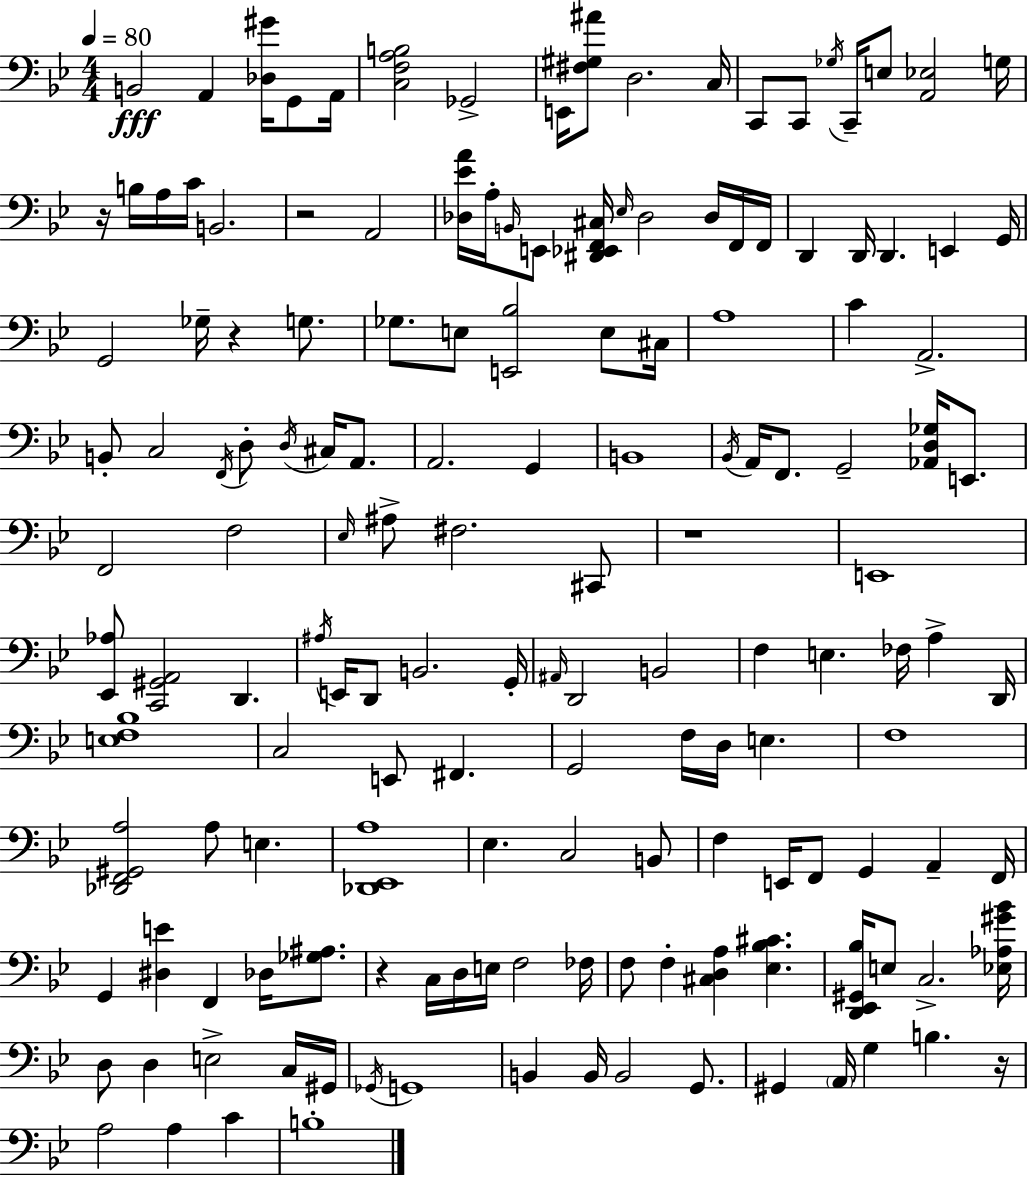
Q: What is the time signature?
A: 4/4